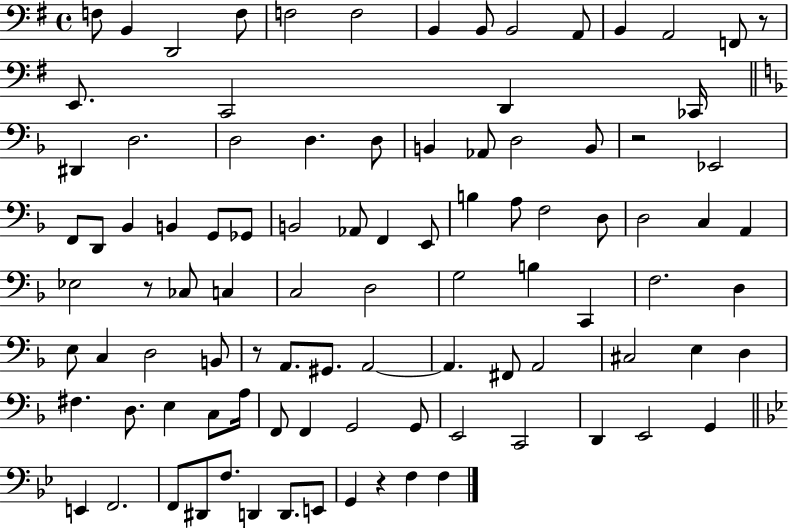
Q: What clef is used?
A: bass